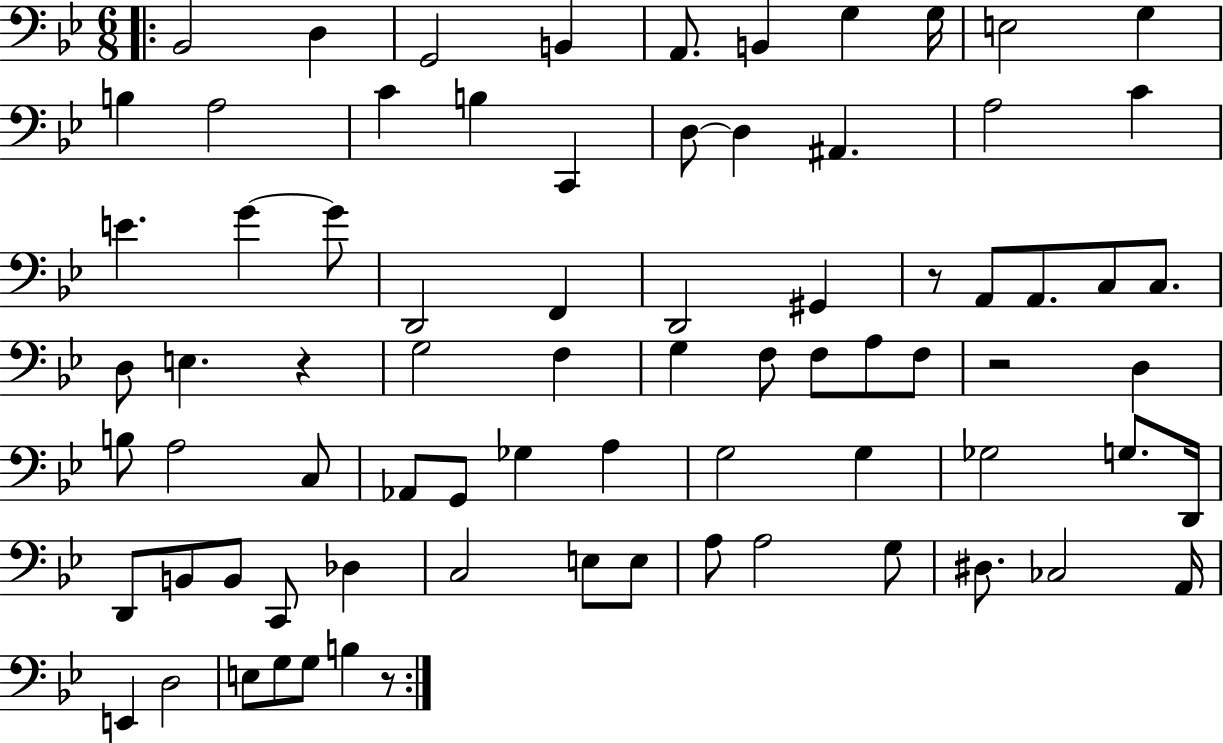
{
  \clef bass
  \numericTimeSignature
  \time 6/8
  \key bes \major
  \repeat volta 2 { \bar ".|:" bes,2 d4 | g,2 b,4 | a,8. b,4 g4 g16 | e2 g4 | \break b4 a2 | c'4 b4 c,4 | d8~ d4 ais,4. | a2 c'4 | \break e'4. g'4~ g'8 | d,2 f,4 | d,2 gis,4 | r8 a,8 a,8. c8 c8. | \break d8 e4. r4 | g2 f4 | g4 f8 f8 a8 f8 | r2 d4 | \break b8 a2 c8 | aes,8 g,8 ges4 a4 | g2 g4 | ges2 g8. d,16 | \break d,8 b,8 b,8 c,8 des4 | c2 e8 e8 | a8 a2 g8 | dis8. ces2 a,16 | \break e,4 d2 | e8 g8 g8 b4 r8 | }
}